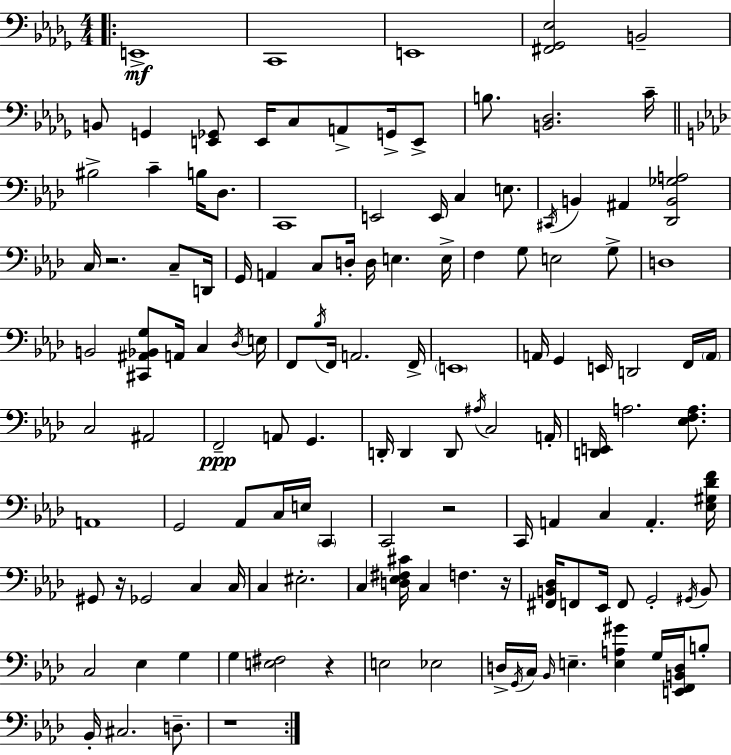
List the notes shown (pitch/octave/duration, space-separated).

E2/w C2/w E2/w [F#2,Gb2,Eb3]/h B2/h B2/e G2/q [E2,Gb2]/e E2/s C3/e A2/e G2/s E2/e B3/e. [B2,Db3]/h. C4/s B#3/h C4/q B3/s Db3/e. C2/w E2/h E2/s C3/q E3/e. {C#2/s} B2/q A#2/q [Db2,B2,Gb3,A3]/h C3/s R/h. C3/e D2/s G2/s A2/q C3/e D3/s D3/s E3/q. E3/s F3/q G3/e E3/h G3/e D3/w B2/h [C#2,A#2,Bb2,G3]/e A2/s C3/q {Db3/s} E3/s F2/e {Bb3/s} F2/s A2/h. F2/s E2/w A2/s G2/q E2/s D2/h F2/s A2/s C3/h A#2/h F2/h A2/e G2/q. D2/s D2/q D2/e {A#3/s} C3/h A2/s [D2,E2]/s A3/h. [Eb3,F3,A3]/e. A2/w G2/h Ab2/e C3/s E3/s C2/q C2/h R/h C2/s A2/q C3/q A2/q. [Eb3,G#3,Db4,F4]/s G#2/e R/s Gb2/h C3/q C3/s C3/q E#3/h. C3/q [D3,Eb3,F#3,C#4]/s C3/q F3/q. R/s [F#2,B2,Db3]/s F2/e Eb2/s F2/e G2/h {G#2/s} B2/e C3/h Eb3/q G3/q G3/q [E3,F#3]/h R/q E3/h Eb3/h D3/s {G2/s} C3/s {Bb2/s} E3/q. [E3,A3,G#4]/q G3/s [E2,F2,B2,D3]/s B3/e Bb2/s C#3/h. D3/e. R/w